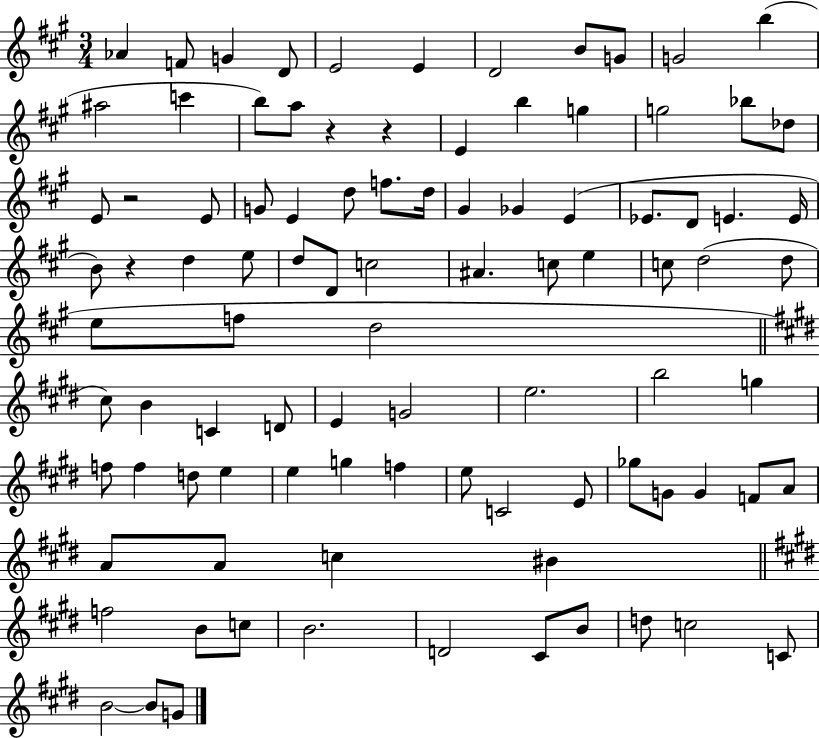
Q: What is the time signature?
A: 3/4